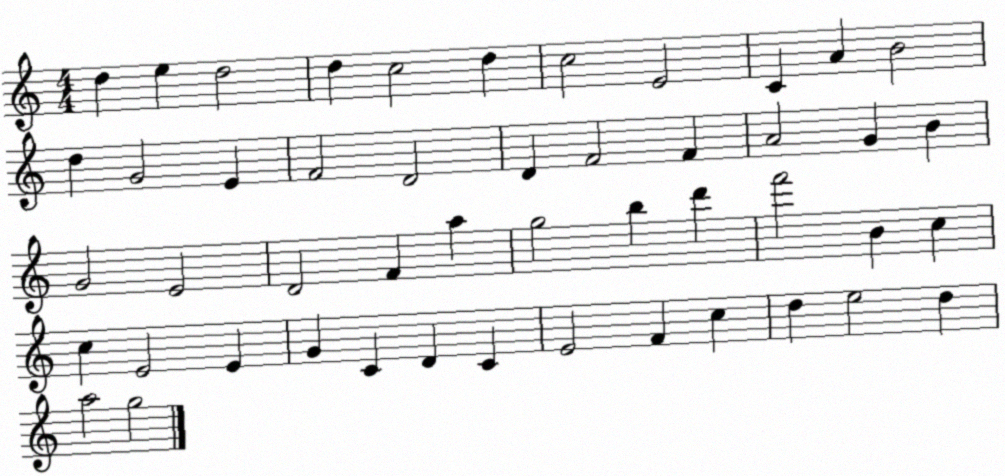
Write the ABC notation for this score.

X:1
T:
M:4/4
L:1/8
K:C
d2 e2 d4 | d2 c4 d2 | c4 E4 | C2 A2 B4 |
d2 G4 E2 | F4 D4 | D2 F4 F2 | A4 G2 B2 |
G4 E4 | D4 F2 a2 | g4 b2 d'2 | f'4 B2 c2 |
c2 E4 E2 | G2 C2 D2 C2 | E4 F2 c2 | d2 e4 d2 |
a4 g4 |]